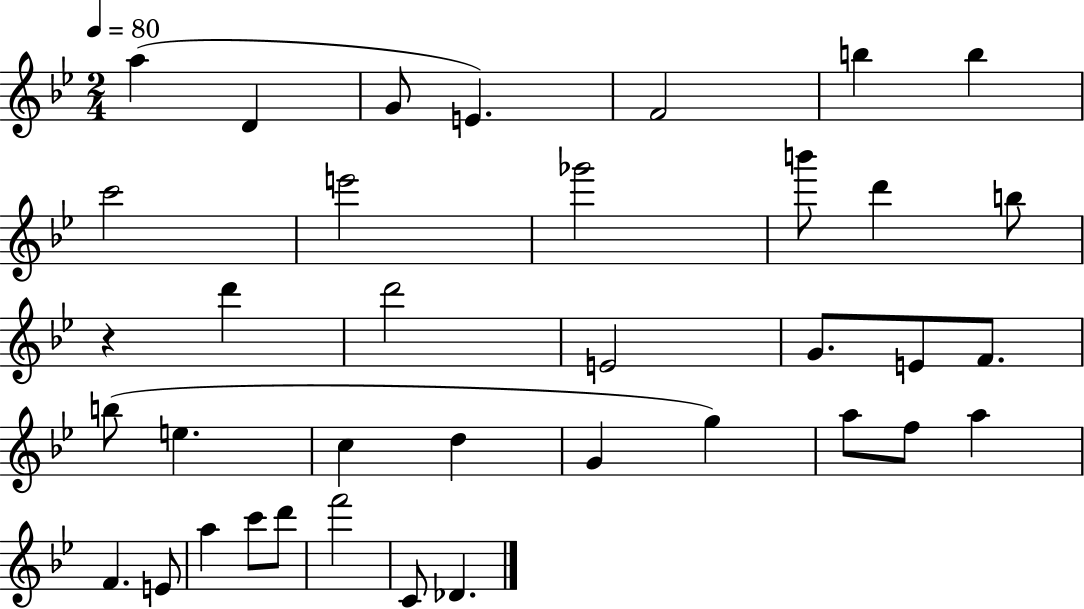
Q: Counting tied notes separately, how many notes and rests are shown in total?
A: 37